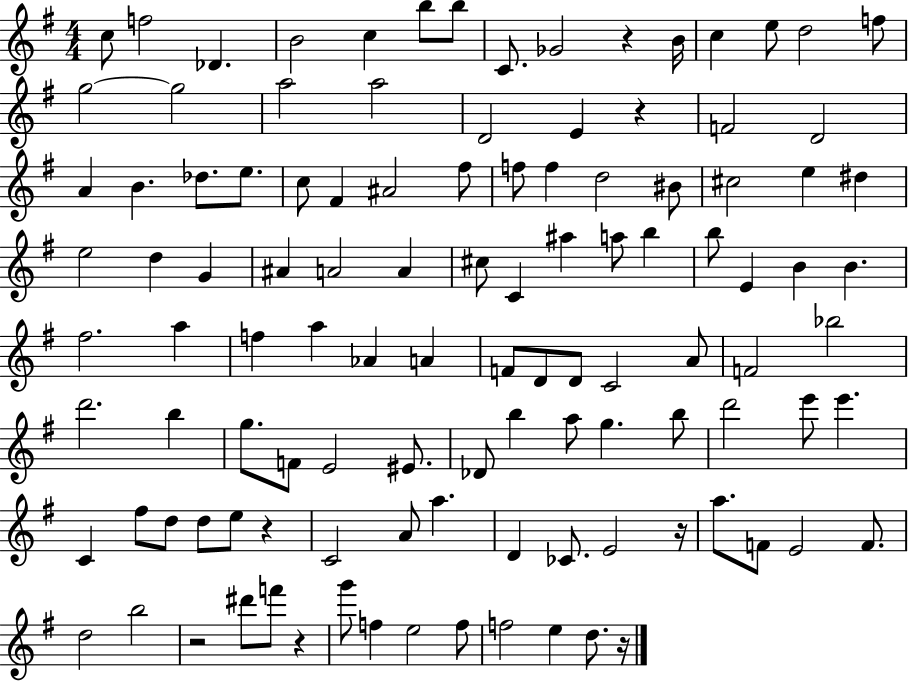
X:1
T:
M:4/4
L:1/8
K:G
c =f4 _D3 | B4 c2 b b | C3/2 _G4 z2 B/2 | c2 e d4 =f |
g4- g4 | a4 a4 | D4 E2 z2 | =F4 D4 |
A2 B3 _d3/2 e3/2 | c F2 ^A4 f | =f =f2 d4 ^B | ^c4 e2 ^d2 |
e4 d2 G2 | ^A2 =A4 =A2 | ^c =C2 ^a2 =a b2 | b E2 B2 B3 |
f6 a2 | =f2 a2 _A2 =A2 | =F D D C4 A | =F4 _b4 |
d'6 b2 | g3/2 =F E4 ^E3/2 | _D b2 a g3 b | d'4 e' e'3 |
C2 f d d e z2 | C4 A a3 | D2 _C3/2 E4 z/2 | a3/2 =F E4 =F3/2 |
d4 b4 | z4 ^d' =f' z2 | g' =f2 e4 =f | =f4 e2 d3/2 z/2 |]